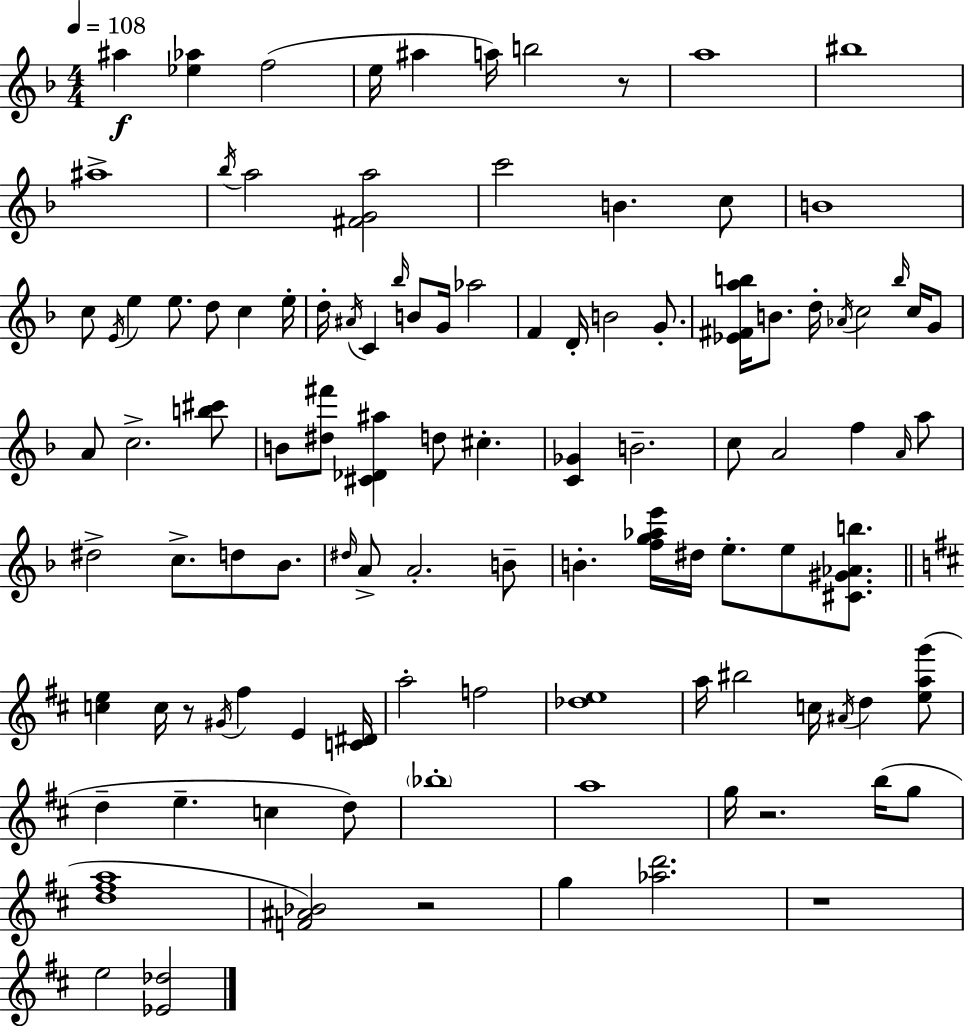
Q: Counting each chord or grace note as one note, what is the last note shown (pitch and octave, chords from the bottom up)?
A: [Eb4,Db5]